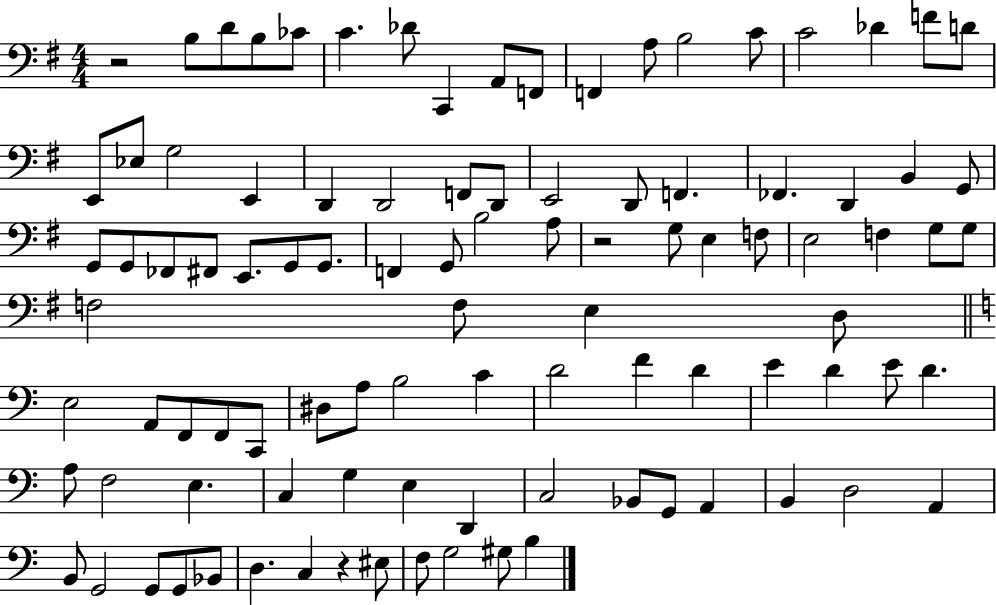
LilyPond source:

{
  \clef bass
  \numericTimeSignature
  \time 4/4
  \key g \major
  r2 b8 d'8 b8 ces'8 | c'4. des'8 c,4 a,8 f,8 | f,4 a8 b2 c'8 | c'2 des'4 f'8 d'8 | \break e,8 ees8 g2 e,4 | d,4 d,2 f,8 d,8 | e,2 d,8 f,4. | fes,4. d,4 b,4 g,8 | \break g,8 g,8 fes,8 fis,8 e,8. g,8 g,8. | f,4 g,8 b2 a8 | r2 g8 e4 f8 | e2 f4 g8 g8 | \break f2 f8 e4 d8 | \bar "||" \break \key c \major e2 a,8 f,8 f,8 c,8 | dis8 a8 b2 c'4 | d'2 f'4 d'4 | e'4 d'4 e'8 d'4. | \break a8 f2 e4. | c4 g4 e4 d,4 | c2 bes,8 g,8 a,4 | b,4 d2 a,4 | \break b,8 g,2 g,8 g,8 bes,8 | d4. c4 r4 eis8 | f8 g2 gis8 b4 | \bar "|."
}